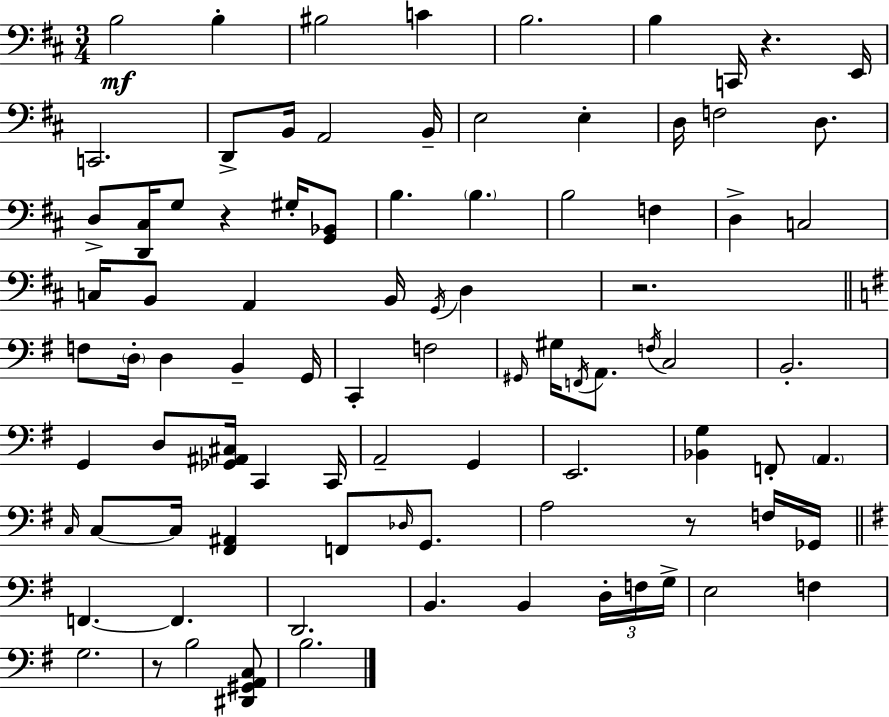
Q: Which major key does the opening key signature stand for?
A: D major